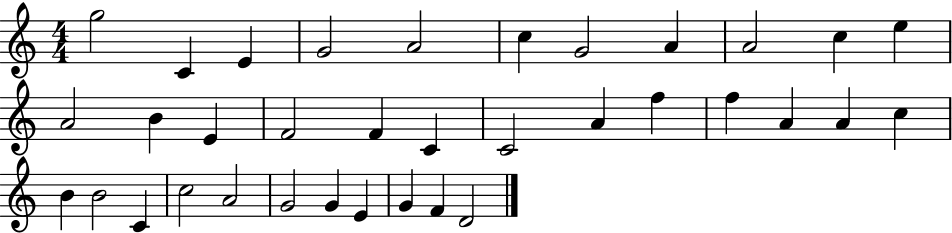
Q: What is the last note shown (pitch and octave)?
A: D4